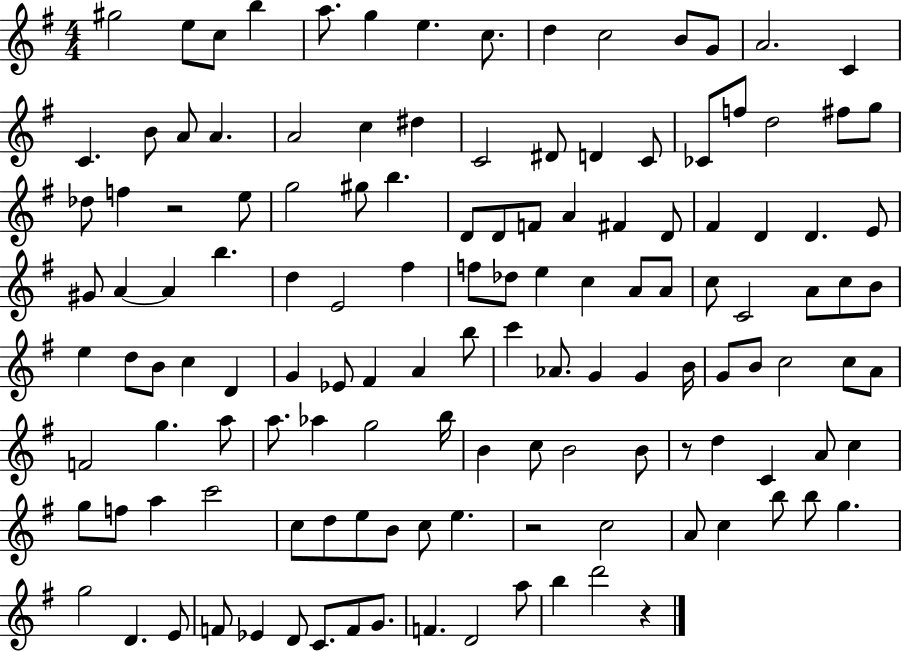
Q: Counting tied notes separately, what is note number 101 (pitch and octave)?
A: F5